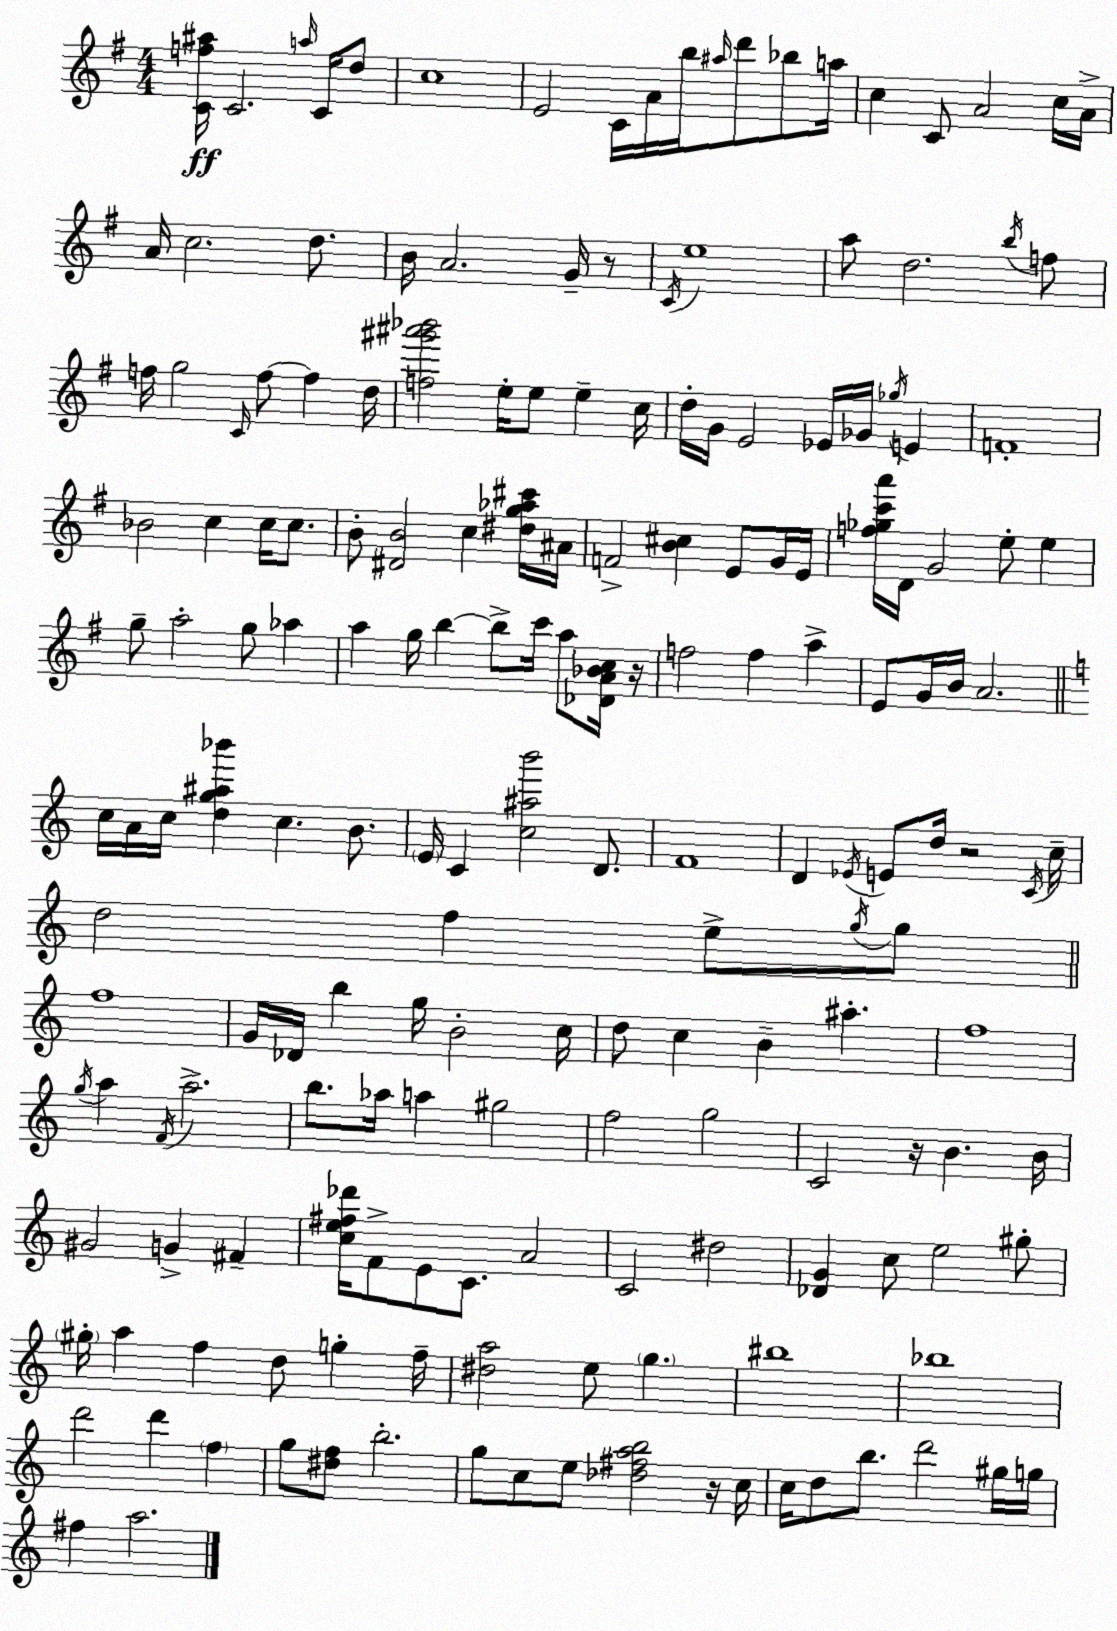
X:1
T:
M:4/4
L:1/8
K:Em
!ff![C=f^a]/2 C6 {=a/2} C/2 d | c8 | E4 C/2 A/2 b/2 {^a/2} d' _b =a/2 | c2 C A4 c/2 !accent!A/2 |
A/2 c6 d3/2 | B/2 A6 !tenuto!G/2 z | {/C/2} e8 | a d6 {/b/2} =f |
=f/2 g4 {C/2} =f- =f2 d/2 | [=f^g'^a'_b']4 .e/2 e !tenuto!e2 c/2 | .d/2 G/2 E4 _E/2 _G/2 {/_g/2} =E2 | .=F8 |
_B4 c2 c/2 c3/2 | .B [^DB]4 c2 [^dg_a^c']/2 ^A/2 | !accent!=F4 [B^c]2 E G/2 E/2 | [=f_gc'a']/2 D/2 =G4 .e e2 |
!tenuto!g .a4 g _a2 | a2 g/2 b2- !accent!b c'/2 a [_DA_Bc]/2 z/2 | =f4 =f2 !accent!a2 | E G/2 B/2 A6 ||
K:C
c/2 A/2 c/2 [dg^a_b']2 c3 =B3/2 | E/2 C2 [c^ab']4 D3/2 | F8 | D2 {/_E/2} =E d/2 z4 {/C/2} !tenuto!c/2 |
d4 f2 !accent!e {/g/2} g ||
K:C
f8 | G/2 _D/2 b2 g/2 .B4 c/2 | d c2 !tenuto!B2 .^a3 | f8 |
{/g/2} a2 {/F/2} !accent!a6 | b3/2 _a/2 =a2 ^g4 | f4 g4 | C4 z/2 B3 B/2 |
^G4 !accent!=G2 !tenuto!^F2 | [ce^f_d']/2 !accent!=F E C3/2 A4 | C4 ^d4 | [_DG]2 c e4 .^g |
.^g/2 a2 f2 d .=g2 !tenuto!f/2 | [^da]4 e g3 | ^b8 | _b8 |
d'4 d'2 f2 | g [^df] .b6 | g c e [_d^fab]4 z/2 c/2 | c/2 d b3/2 d'4 ^g/2 =g/2 |
^f2 a6 |]